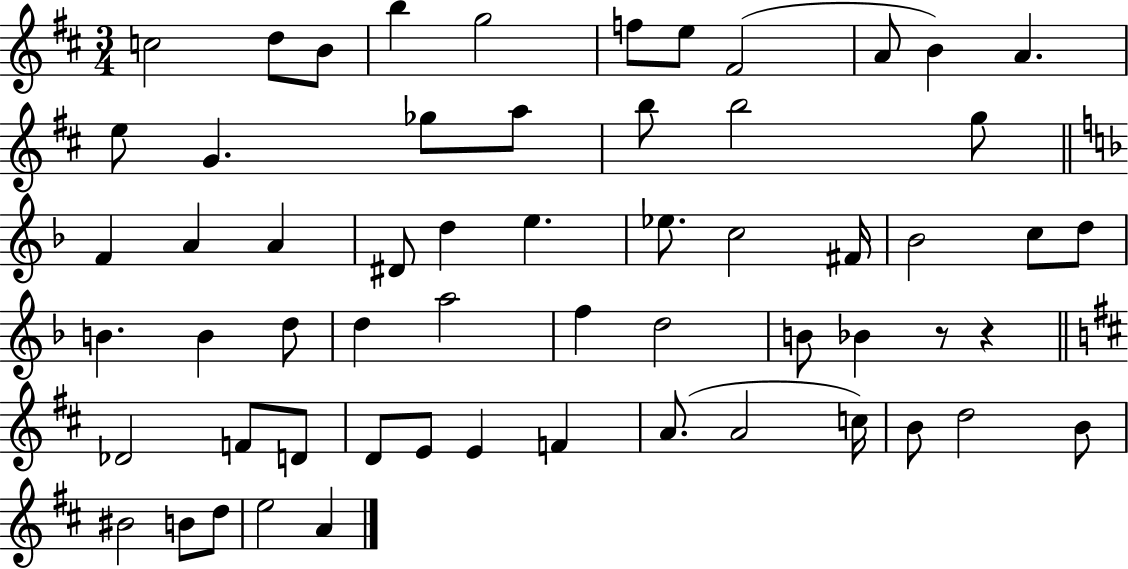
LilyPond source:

{
  \clef treble
  \numericTimeSignature
  \time 3/4
  \key d \major
  c''2 d''8 b'8 | b''4 g''2 | f''8 e''8 fis'2( | a'8 b'4) a'4. | \break e''8 g'4. ges''8 a''8 | b''8 b''2 g''8 | \bar "||" \break \key f \major f'4 a'4 a'4 | dis'8 d''4 e''4. | ees''8. c''2 fis'16 | bes'2 c''8 d''8 | \break b'4. b'4 d''8 | d''4 a''2 | f''4 d''2 | b'8 bes'4 r8 r4 | \break \bar "||" \break \key d \major des'2 f'8 d'8 | d'8 e'8 e'4 f'4 | a'8.( a'2 c''16) | b'8 d''2 b'8 | \break bis'2 b'8 d''8 | e''2 a'4 | \bar "|."
}